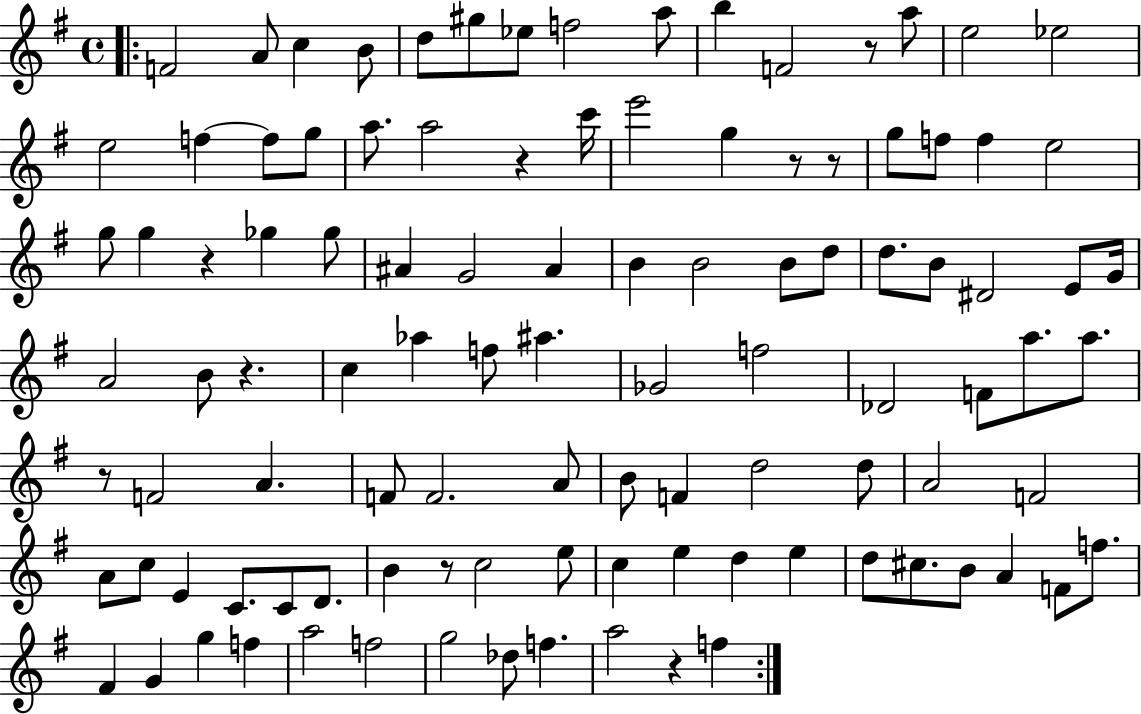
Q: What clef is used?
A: treble